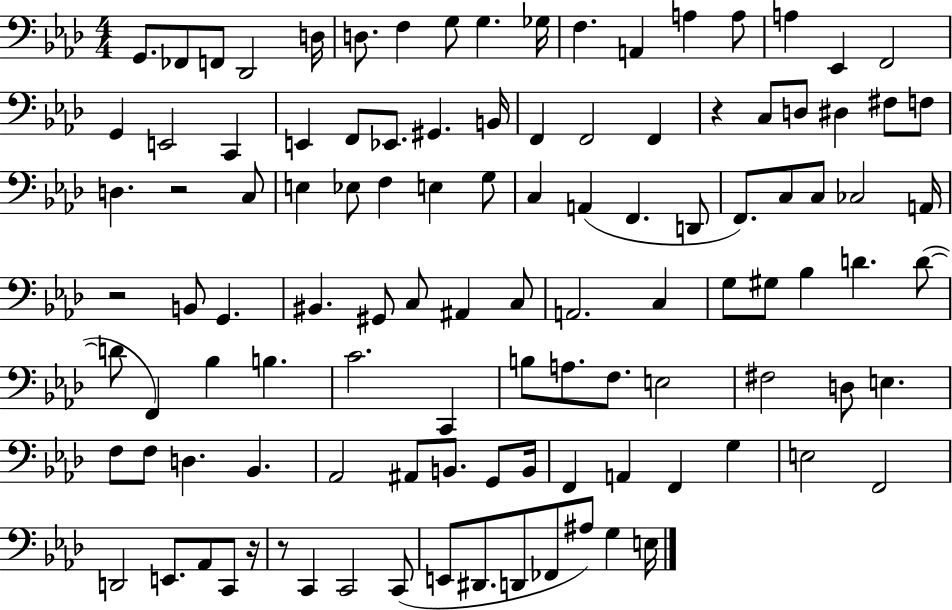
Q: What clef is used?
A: bass